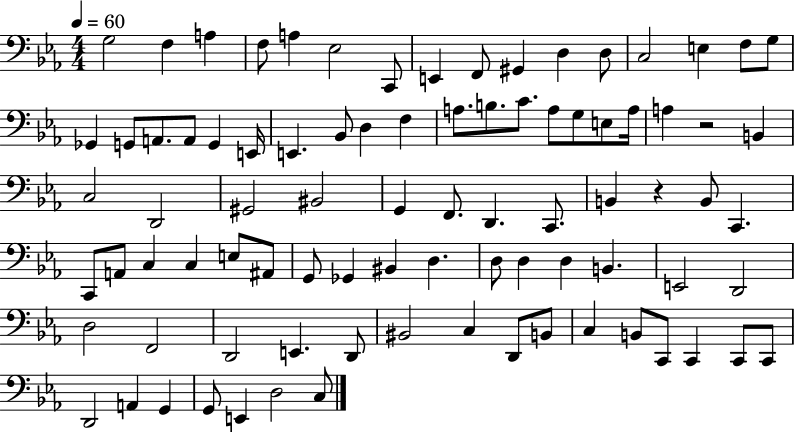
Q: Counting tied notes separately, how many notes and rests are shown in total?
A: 86